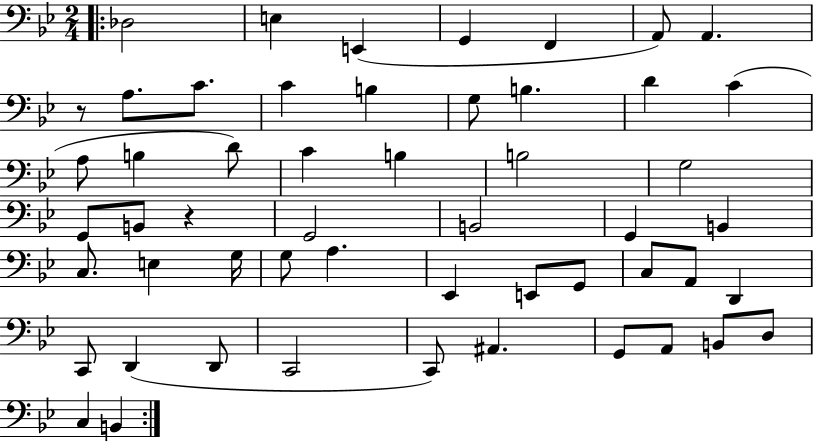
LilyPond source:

{
  \clef bass
  \numericTimeSignature
  \time 2/4
  \key bes \major
  \repeat volta 2 { \bar ".|:" des2 | e4 e,4( | g,4 f,4 | a,8) a,4. | \break r8 a8. c'8. | c'4 b4 | g8 b4. | d'4 c'4( | \break a8 b4 d'8) | c'4 b4 | b2 | g2 | \break g,8 b,8 r4 | g,2 | b,2 | g,4 b,4 | \break c8. e4 g16 | g8 a4. | ees,4 e,8 g,8 | c8 a,8 d,4 | \break c,8 d,4( d,8 | c,2 | c,8) ais,4. | g,8 a,8 b,8 d8 | \break c4 b,4 | }
}